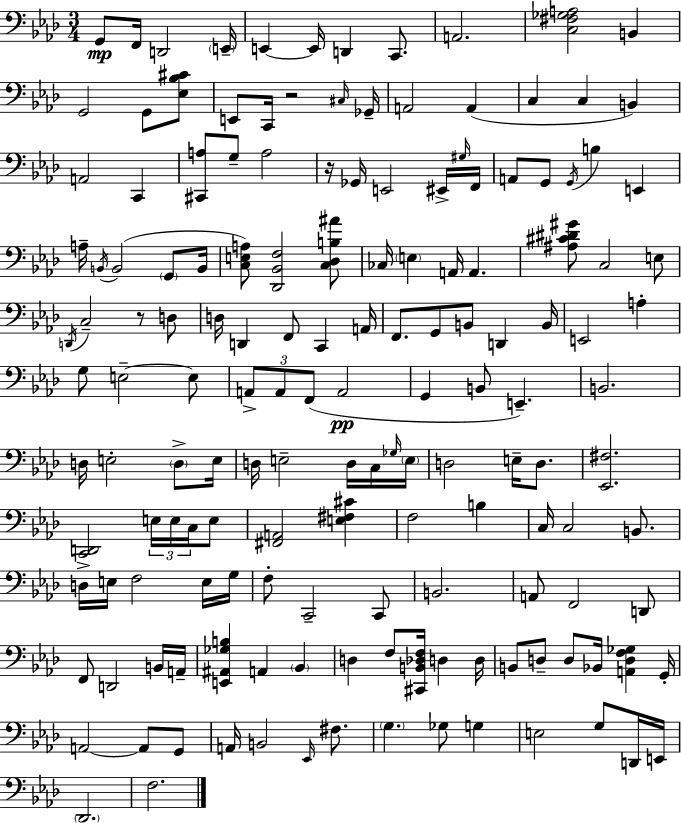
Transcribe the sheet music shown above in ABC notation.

X:1
T:
M:3/4
L:1/8
K:Fm clef=bass
!mp!G,, F,,/2 =D,,4 !tenuto!=E,,/2 | =E,,2- =E,,/2 =D,,2 C,,3/2 | =A,,6 | [C,^F,_G,=A,]4 =B,,2 |
G,,4 G,, [E,B,^C] | =E,, C,,/2 z4 {^C,/2} !tenuto!_G,,/2 | =A,,4 (=A,,2 | C,2 C,2 =B,,2) |
=A,,4 C,,2 | [^C,,=A,] !tenuto!G, =A,4 | z/2 _G,,/2 =E,,4 !accent!^E,,/2 {^G,/2} F,,/2 | =A,, G,, {/G,,/2} =B,2 =E,,2 |
!tenuto!=A,/2 {/=B,,/2} (=B,,4 G,, =B,,/2 | [C,=E,=A,]) [D,,B,,F,]4 [C,D,=B,^A] | _C,/2 =E,2 =A,,/2 =A,,3 | [^A,^C^D^G] =C,4 =E, |
{/=D,,/2} !tenuto!C,4 z =D, | =D,/2 =D,,2 F,, C,,2 =A,,/2 | F,,3/2 G,, =B,, =D,,2 =B,,/2 | =E,,4 .=A,2 |
G, !tenuto!=E,4- =E, | (3!accent!=A,, =A,, (F,, !pp!=A,,4 | G,,2 =B,, !tenuto!=E,,3) | =B,,6 |
=D,/2 .=E,4 !accent!=D, =E,/2 | =D,/2 !tenuto!=E,4 =D,/2 C,/2 {_G,/2} =E,/2 | =D,4 !tenuto!=E,/2 =D,3/2 | [E,,^F,]6 |
[C,,=D,,]4 (3=E,/2 =E,/2 C,/2 =E, | [^F,,=A,,]4 [=E,^F,^C]2 | F,4 =B,2 | C,/2 C,4 =B,,3/2 |
!accent!=D,/2 =E,/2 F,4 =E,/2 G,/2 | .F, !tenuto!C,,4 C,, | =B,,6 | =A,, F,,4 =D,, |
F,, =D,,4 =B,,/2 !tenuto!=A,,/2 | [=E,,^A,,_G,=B,]2 =A,,2 _B,,2 | =D,2 F, [^C,,=B,,_D,F,]/2 =D,2 =D,/2 | =B,, !tenuto!=D, =D, _B,,/2 [=A,,=D,F,_G,]2 .=G,,/2 |
=A,,4- =A,, G,, | =A,,/2 =B,,4 {E,,/2} ^F,3/2 | G,3 _G, =G,2 | =E,4 G, =D,,/2 =E,,/2 |
D,,6 | F,6 |]